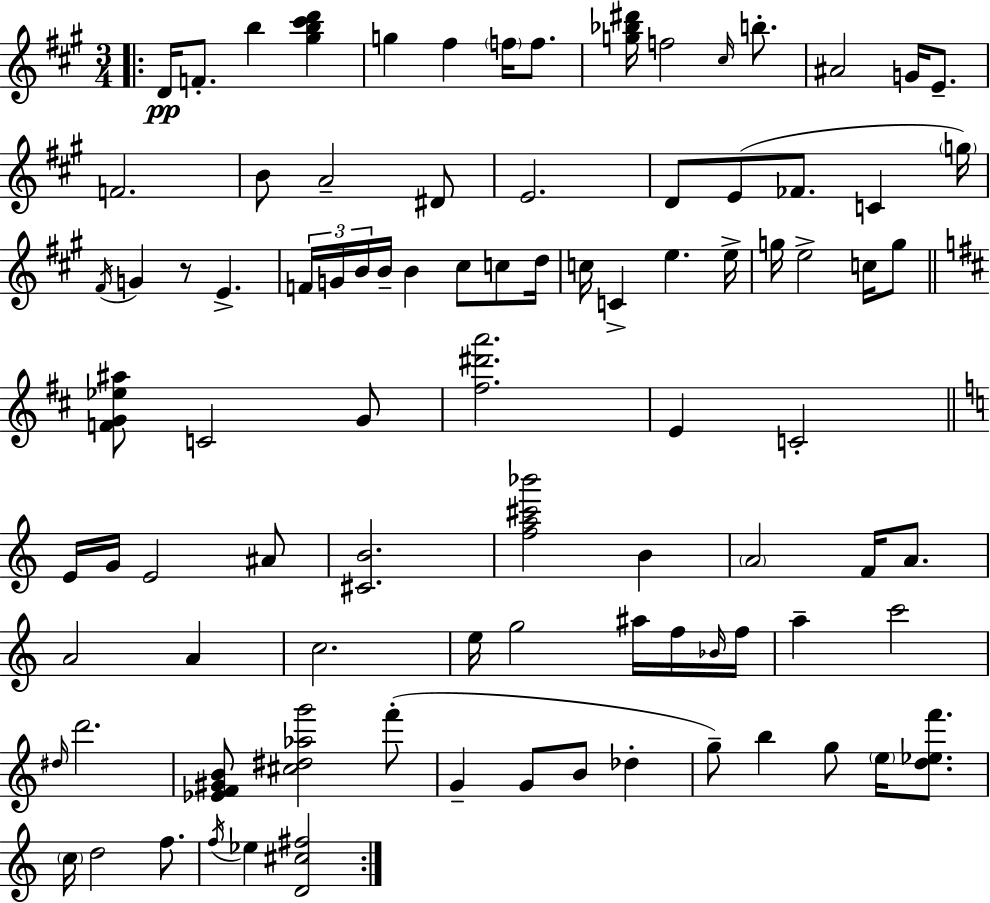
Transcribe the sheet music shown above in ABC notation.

X:1
T:
M:3/4
L:1/8
K:A
|: !pp!D/2 .=F3/2 b2 [gbc'd']2 | =g2 f2 =f/2 =f3/2 | [=g_b^d']/2 =f4 {c/2} .=b3/2 | ^A4 =G/2 !tenuto!E3/2 |
=F6 | B !tenuto!A4 ^D | E6 | D (E _F3/2 =C2 =g/2) |
{/F/2} =G2 z !accent!E3 | (3=F/2 =G/2 B/2 !tenuto!B/2 B2 c =c d/2 | =c/2 !accent!=C2 e3 !accent!e/2 | =g/2 !accent!e4 =c/2 =g ||
K:D
[=FG_e^a] =C4 G | [f^d'a']6 | E2 .=C4 ||
K:Am
E/2 G/2 E4 ^A | [^CB]6 | [fa^c'_b']4 =B2 | A4 F/2 A3/2 |
A4 A2 | c6 | e/2 g4 ^a/2 f/2 {_B/2} f/2 | !tenuto!a2 c'4 |
{^d/2} =d'6 | [_EF^GB] [^c^d_a=g']4 (.f' | !tenuto!G2 G B ._d2 | !tenuto!g) b2 g e/2 [d_ef']3/2 |
c/2 d4 f3/2 | {/f/2} _e2 [D^c^f]4 :|